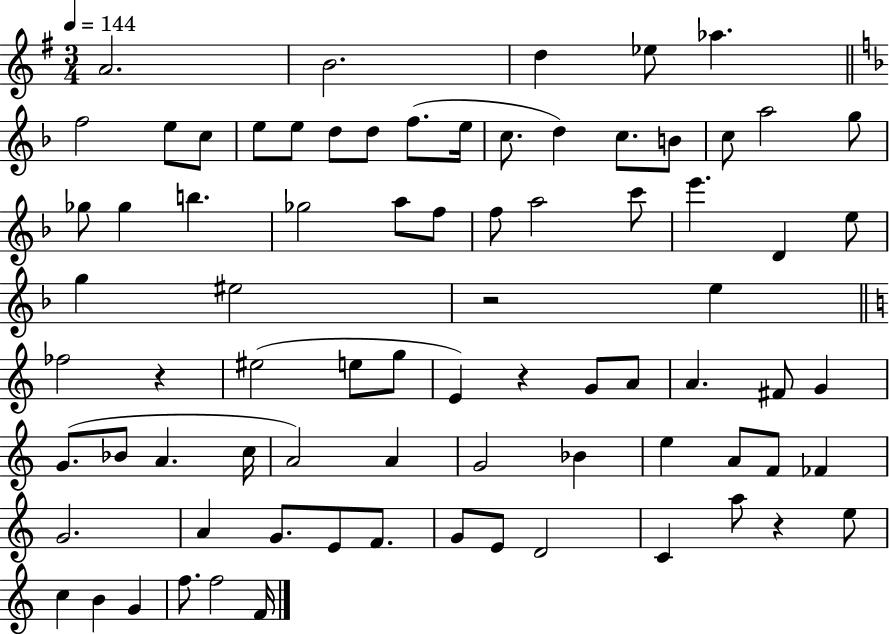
{
  \clef treble
  \numericTimeSignature
  \time 3/4
  \key g \major
  \tempo 4 = 144
  a'2. | b'2. | d''4 ees''8 aes''4. | \bar "||" \break \key f \major f''2 e''8 c''8 | e''8 e''8 d''8 d''8 f''8.( e''16 | c''8. d''4) c''8. b'8 | c''8 a''2 g''8 | \break ges''8 ges''4 b''4. | ges''2 a''8 f''8 | f''8 a''2 c'''8 | e'''4. d'4 e''8 | \break g''4 eis''2 | r2 e''4 | \bar "||" \break \key c \major fes''2 r4 | eis''2( e''8 g''8 | e'4) r4 g'8 a'8 | a'4. fis'8 g'4 | \break g'8.( bes'8 a'4. c''16 | a'2) a'4 | g'2 bes'4 | e''4 a'8 f'8 fes'4 | \break g'2. | a'4 g'8. e'8 f'8. | g'8 e'8 d'2 | c'4 a''8 r4 e''8 | \break c''4 b'4 g'4 | f''8. f''2 f'16 | \bar "|."
}